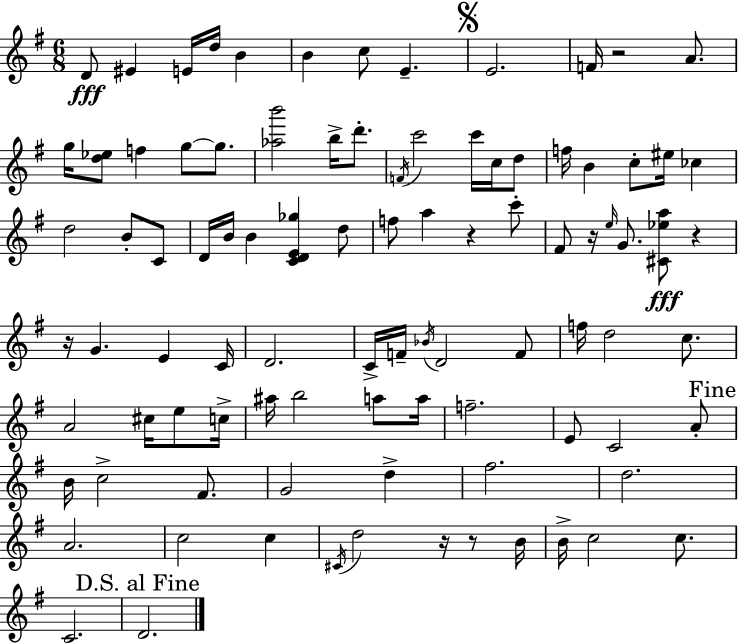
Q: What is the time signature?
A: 6/8